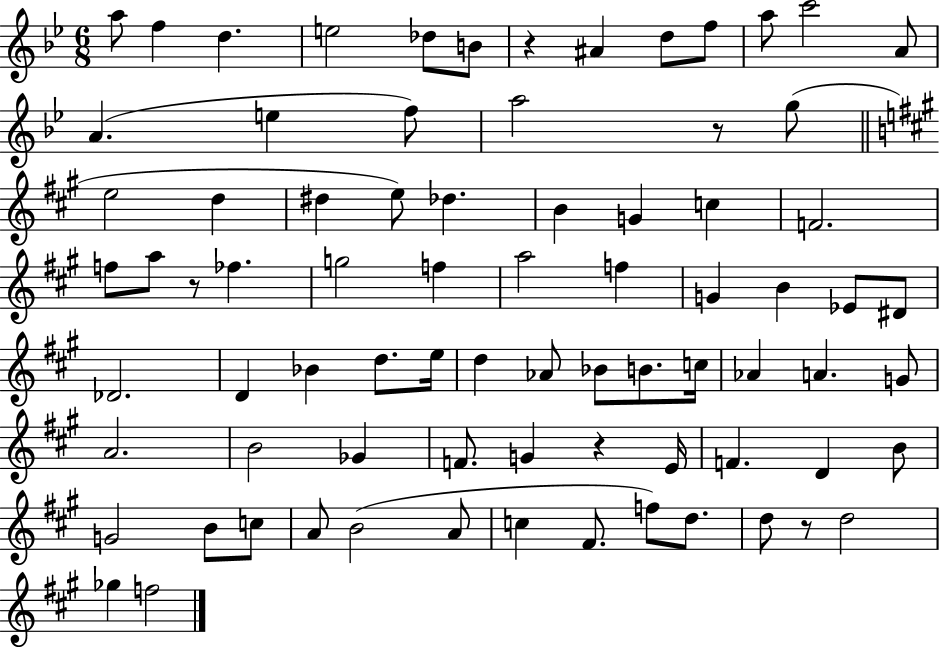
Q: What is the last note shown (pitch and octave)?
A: F5